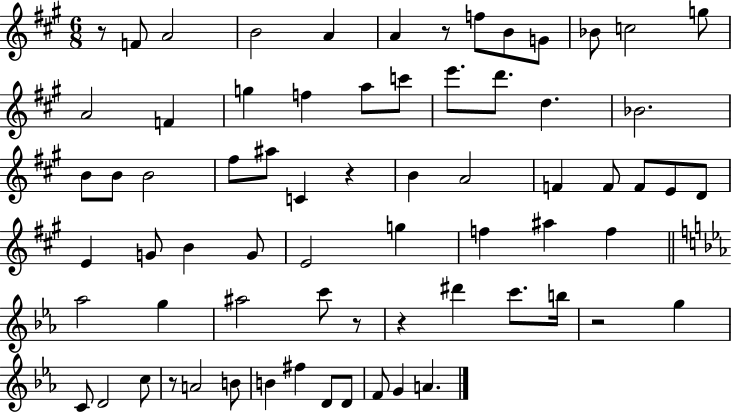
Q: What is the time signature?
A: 6/8